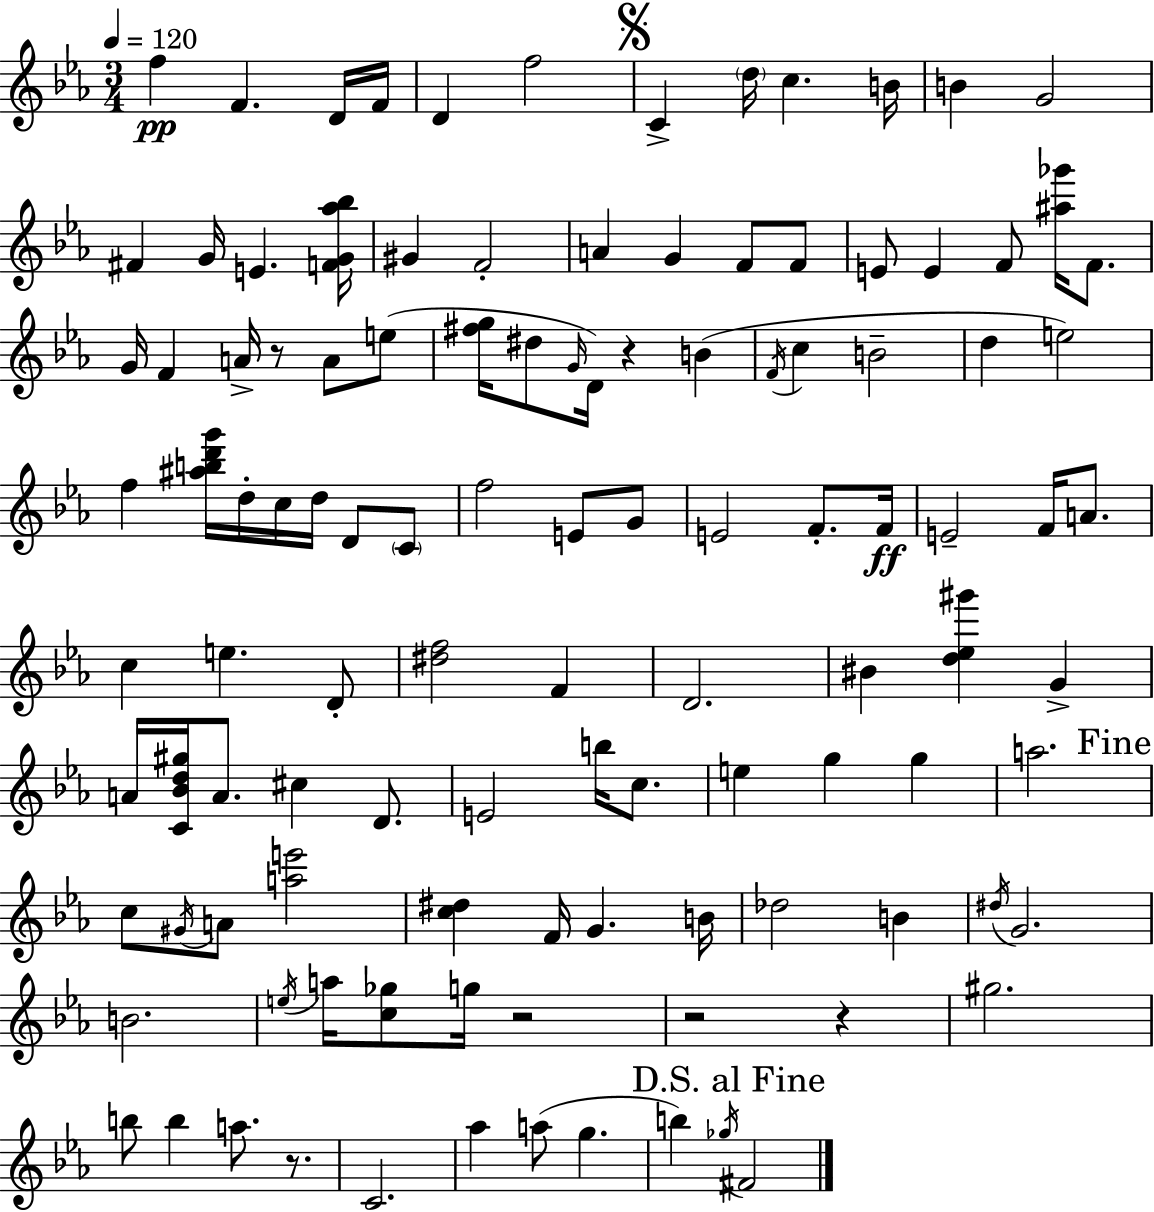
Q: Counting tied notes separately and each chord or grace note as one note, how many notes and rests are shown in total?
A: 113